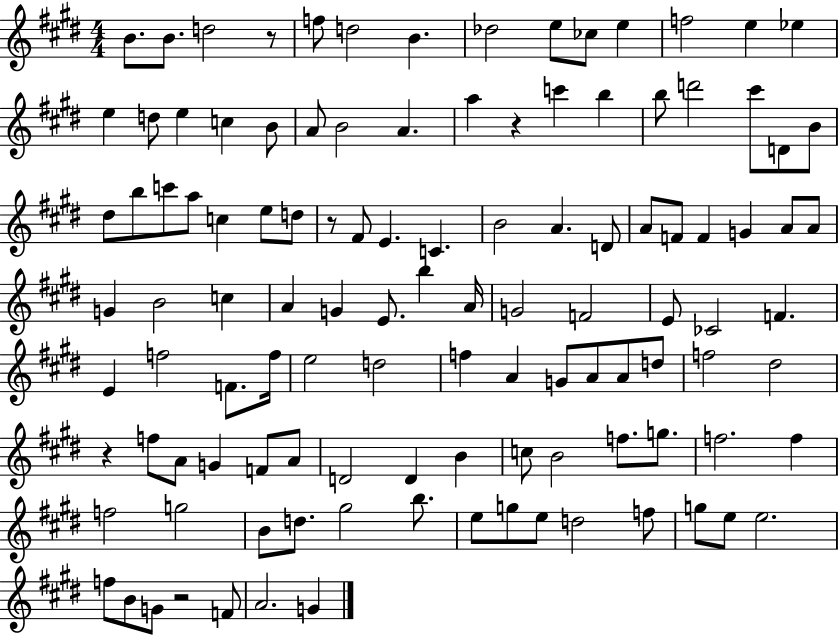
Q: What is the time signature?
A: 4/4